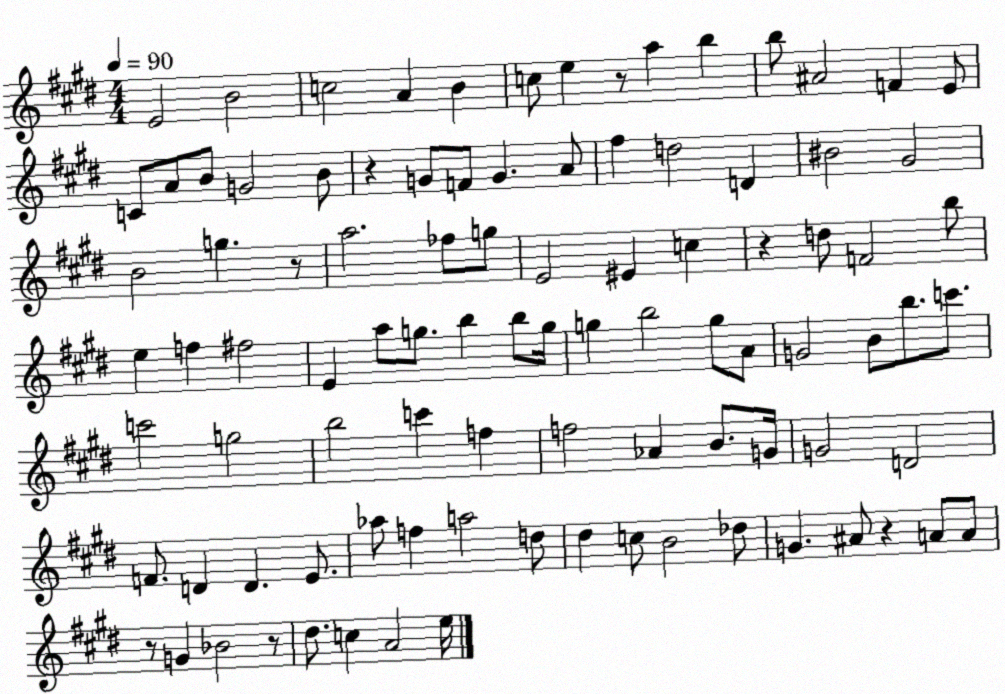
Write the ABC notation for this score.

X:1
T:
M:4/4
L:1/8
Q:1/4=90
K:E
E4 B4 | =c4 A2 B2 | =c e2 z a2 b2 | b ^A4 =F2 E |
=C A B =G4 B | z2 =G =F =G3 A | f2 =d4 =D2 | ^B4 G4 |
B4 =g3 z | a6 _f =g | E4 ^E2 =c2 | z2 =d =F4 b |
e2 =f2 ^f4 | E2 a =g3/2 b2 b =g/2 | =g2 b4 =g A | =G4 B b3/2 =c'3/2 |
=c'4 =g4 | b4 =c'2 =f2 | =f4 _A2 B3/2 =G/2 | =G4 =D4 |
=F3/2 =D2 =D3 E3/2 | _a =f2 =a4 =d | d2 =c B4 _d | =G3 ^A z2 =A =A |
z =G2 _B4 z | d3/2 =c2 A4 e/2 |]